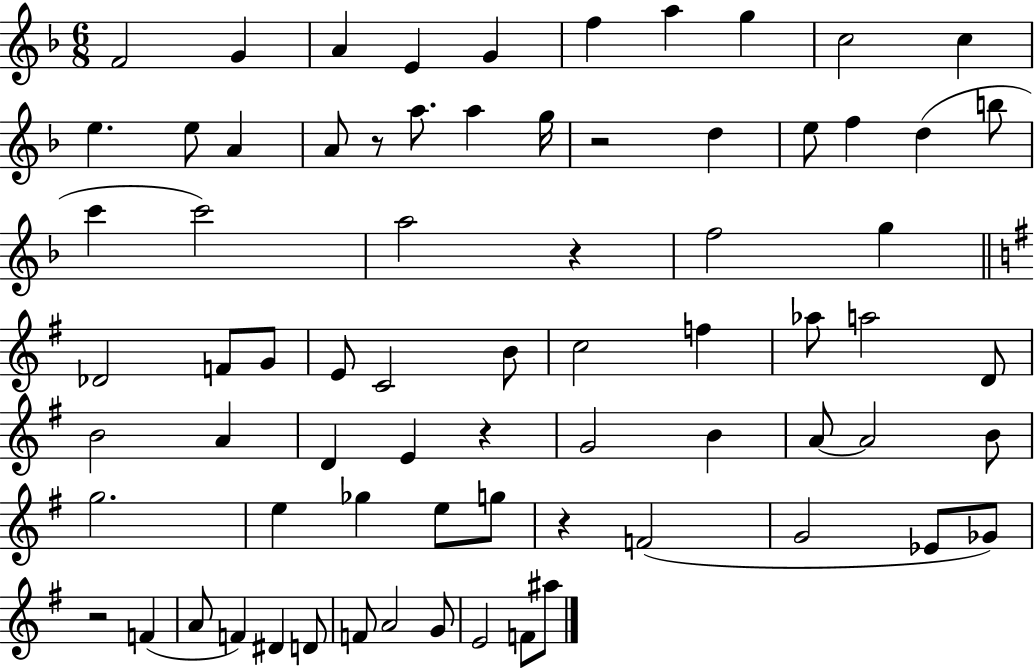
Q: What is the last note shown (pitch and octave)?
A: A#5